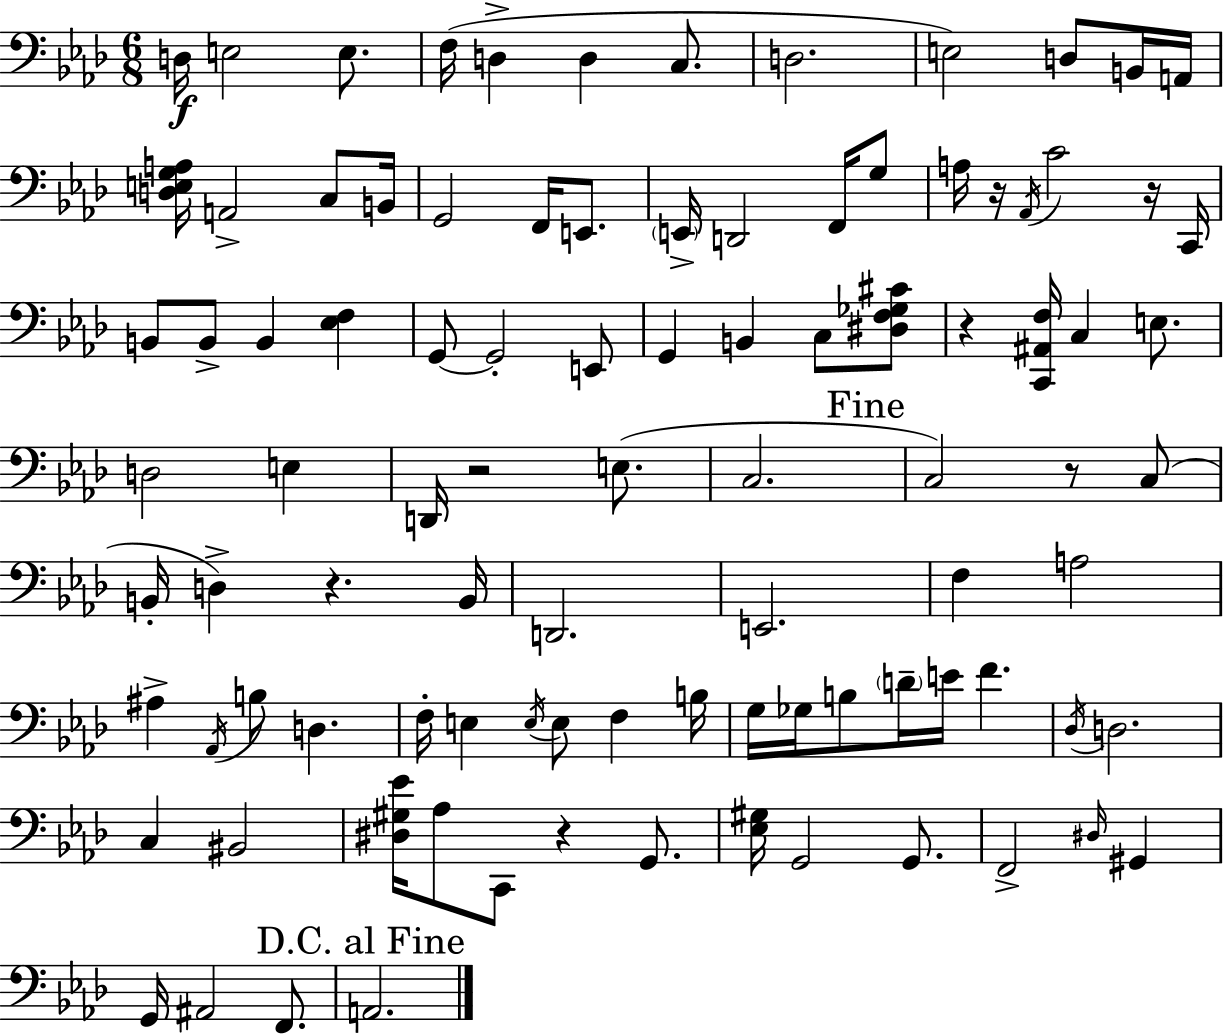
D3/s E3/h E3/e. F3/s D3/q D3/q C3/e. D3/h. E3/h D3/e B2/s A2/s [D3,E3,G3,A3]/s A2/h C3/e B2/s G2/h F2/s E2/e. E2/s D2/h F2/s G3/e A3/s R/s {Ab2/s} C4/h R/s C2/s B2/e B2/e B2/q [Eb3,F3]/q G2/e G2/h E2/e G2/q B2/q C3/e [D#3,F3,Gb3,C#4]/e R/q [C2,A#2,F3]/s C3/q E3/e. D3/h E3/q D2/s R/h E3/e. C3/h. C3/h R/e C3/e B2/s D3/q R/q. B2/s D2/h. E2/h. F3/q A3/h A#3/q {Ab2/s} B3/e D3/q. F3/s E3/q {E3/s} E3/e F3/q B3/s G3/s Gb3/s B3/e D4/s E4/s F4/q. {Db3/s} D3/h. C3/q B#2/h [D#3,G#3,Eb4]/s Ab3/e C2/e R/q G2/e. [Eb3,G#3]/s G2/h G2/e. F2/h {D#3/s} G#2/q G2/s A#2/h F2/e. A2/h.